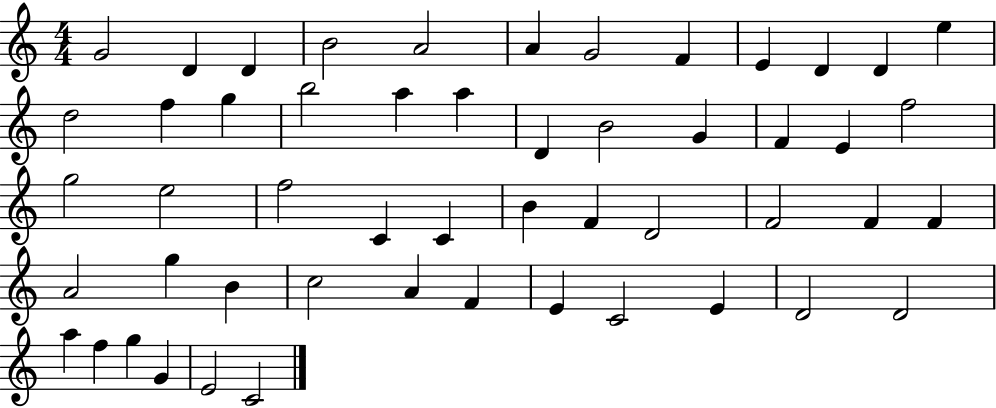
G4/h D4/q D4/q B4/h A4/h A4/q G4/h F4/q E4/q D4/q D4/q E5/q D5/h F5/q G5/q B5/h A5/q A5/q D4/q B4/h G4/q F4/q E4/q F5/h G5/h E5/h F5/h C4/q C4/q B4/q F4/q D4/h F4/h F4/q F4/q A4/h G5/q B4/q C5/h A4/q F4/q E4/q C4/h E4/q D4/h D4/h A5/q F5/q G5/q G4/q E4/h C4/h